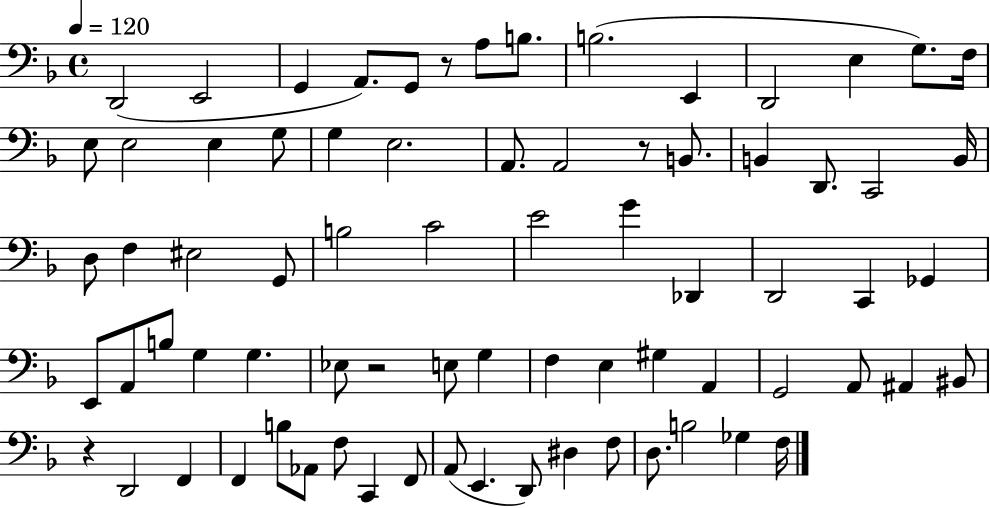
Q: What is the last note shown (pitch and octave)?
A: F3